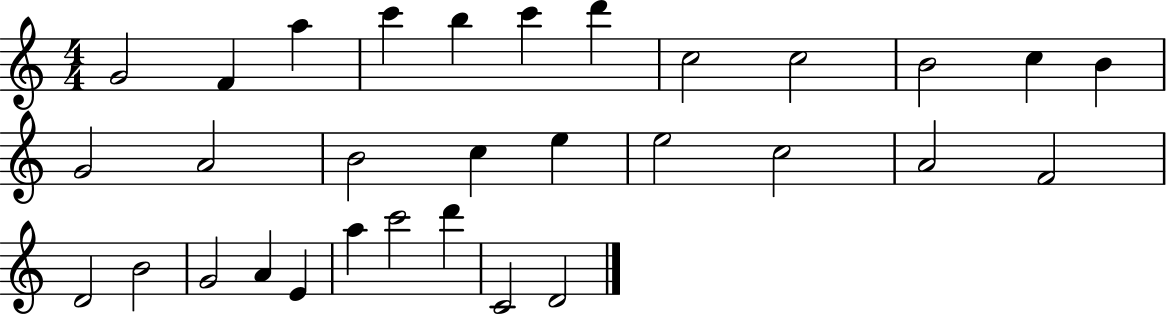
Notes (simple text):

G4/h F4/q A5/q C6/q B5/q C6/q D6/q C5/h C5/h B4/h C5/q B4/q G4/h A4/h B4/h C5/q E5/q E5/h C5/h A4/h F4/h D4/h B4/h G4/h A4/q E4/q A5/q C6/h D6/q C4/h D4/h